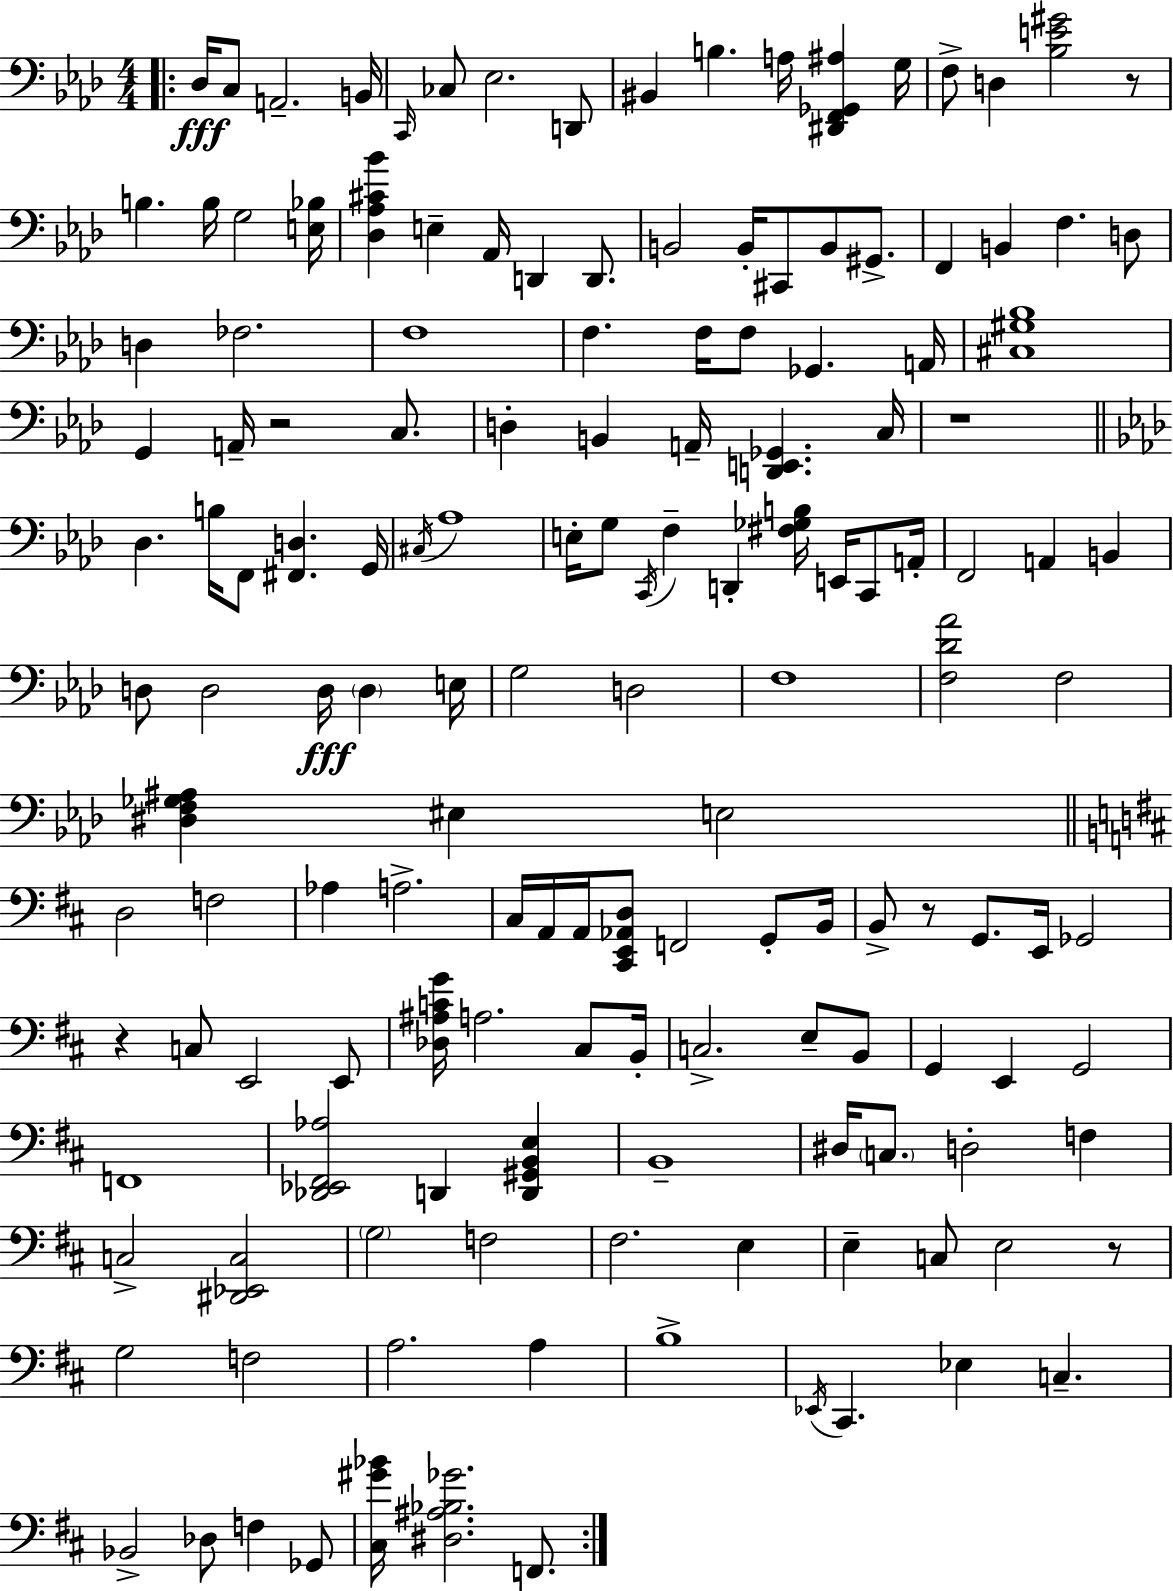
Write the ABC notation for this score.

X:1
T:
M:4/4
L:1/8
K:Fm clef=bass
|: !fff!D,/2 C, !tenuto!=A,,6 =B,,/2 | {C,,/2} _C, E,6 =D,, | ^B,,2 =B,3 =A,/2 [^D,,F,,_G,,^A,]2 =G,/2 | !accent!F, =D,2 [B,=E^G]4 z |
=B,3 =B,/2 G,4 [=E,_B,]/2 | [D,A,^CB]2 !tenuto!=E,2 A,,/2 =D,,2 =D,,3/2 | =B,,4 .=B,,/2 ^C,, =B,, !accent!^G,,3/2 | F,,2 =B,,2 F,3 =D, |
=D,2 _F,6 | F,8 | F,3 F,/2 F, _G,,3 =A,,/2 | [^C,^G,B,]8 |
G,,2 !tenuto!=A,,/2 z4 C,3/2 | .=D,2 =B,,2 !tenuto!=A,,/2 [=D,,=E,,_G,,]3 C,/2 | z8 ||
K:Fm clef=bass
D,3 =B,/2 F,, [^F,,=D,]3 G,,/2 | {/^C,/2} A,8 | .=E,/2 G, {/C,,/2} !tenuto!F,2 .=D,,2 [^F,_G,=B,]/2 =E,,/2 C,, .=A,,/2 | F,,4 =A,,2 =B,,2 |
=D, =D,4 !fff!=D,/2 =D,2 =E,/2 | G,4 =D,4 | F,8 | [F,DA]4 F,4 |
[^D,F,_G,^A,]2 ^E,2 =E,4 ||
K:Bm clef=bass
D,4 =F,4 | _A,2 !accent!=A,6 | C,/2 A,,/2 A,,/2 [C,,E,,_A,,D,] =F,,4 .G,, B,,/2 | !accent!B,, z G,,3/2 E,,/2 _G,,4 |
z2 =C, E,,4 E,, | [_D,^A,=CG]/2 =A,6 ^C, .B,,/2 | !accent!=C,6 !tenuto!E, B,, | G,,2 E,,2 G,,4 |
=F,,8 | [_D,,_E,,F,,_A,]4 =D,,2 [=D,,^G,,B,,=E,]2 | !tenuto!B,,8 | ^D,/2 =C,3/2 .=D,4 =F,2 |
!accent!=C,4 [^D,,_E,,=C,]4 | G,4 =F,4 | F,6 E,2 | !tenuto!E,2 =C, E,4 z |
G,4 =F,4 | A,6 A,2 | !accent!B,8 | {/_E,,/2} C,,3 _E,2 !tenuto!=C,3 |
!accent!_B,,4 _D, =F,2 _G,, | [C,^G_B]/2 [^D,^A,_B,_G]6 =F,,3/2 :|